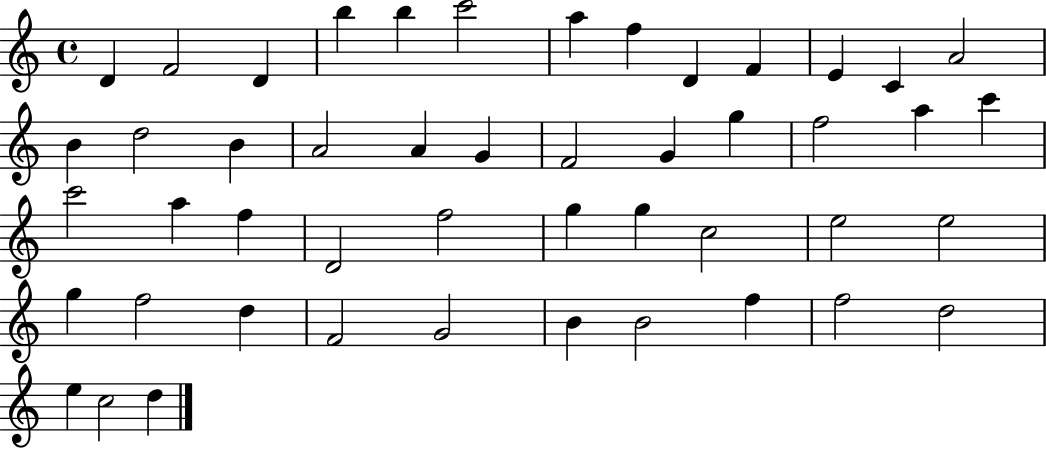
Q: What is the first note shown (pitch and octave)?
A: D4